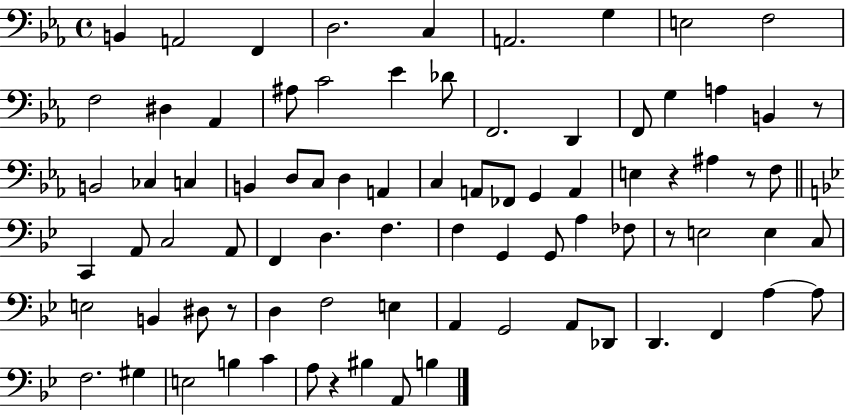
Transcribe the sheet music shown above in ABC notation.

X:1
T:
M:C
L:1/8
K:Eb clef=bass
=B,,2 =A,,4 F,,2 | D,6 C,2 | =A,,6 G,2 | =E,4 F,4 |
F,4 ^D,2 A,,2 | ^A, C4 E2 _D | F,,6 D,,2 | F,, G,2 =A,2 =B,,2 z |
=B,,4 _C,2 =C,2 | =B,,2 D, C, D,2 =A,,2 | C,2 =A,, _F,, G,,2 =A,,2 | =E,2 z2 ^A,2 z F, ||
K:Bb clef=bass
C,,2 A,, C,4 A,, | F,,2 D,3 F,3 | F,2 G,,2 G,, A,2 _F, | z =E,4 =E,2 C, |
=E,4 =B,,2 ^D, z | D,2 F,4 =E,2 | A,,2 G,,4 A,, _D,, | D,,3 F,,2 A,2- A, |
F,6 ^G,2 | =E,4 =B,2 C2 | A, z2 ^B,2 A,, =B,2 |]